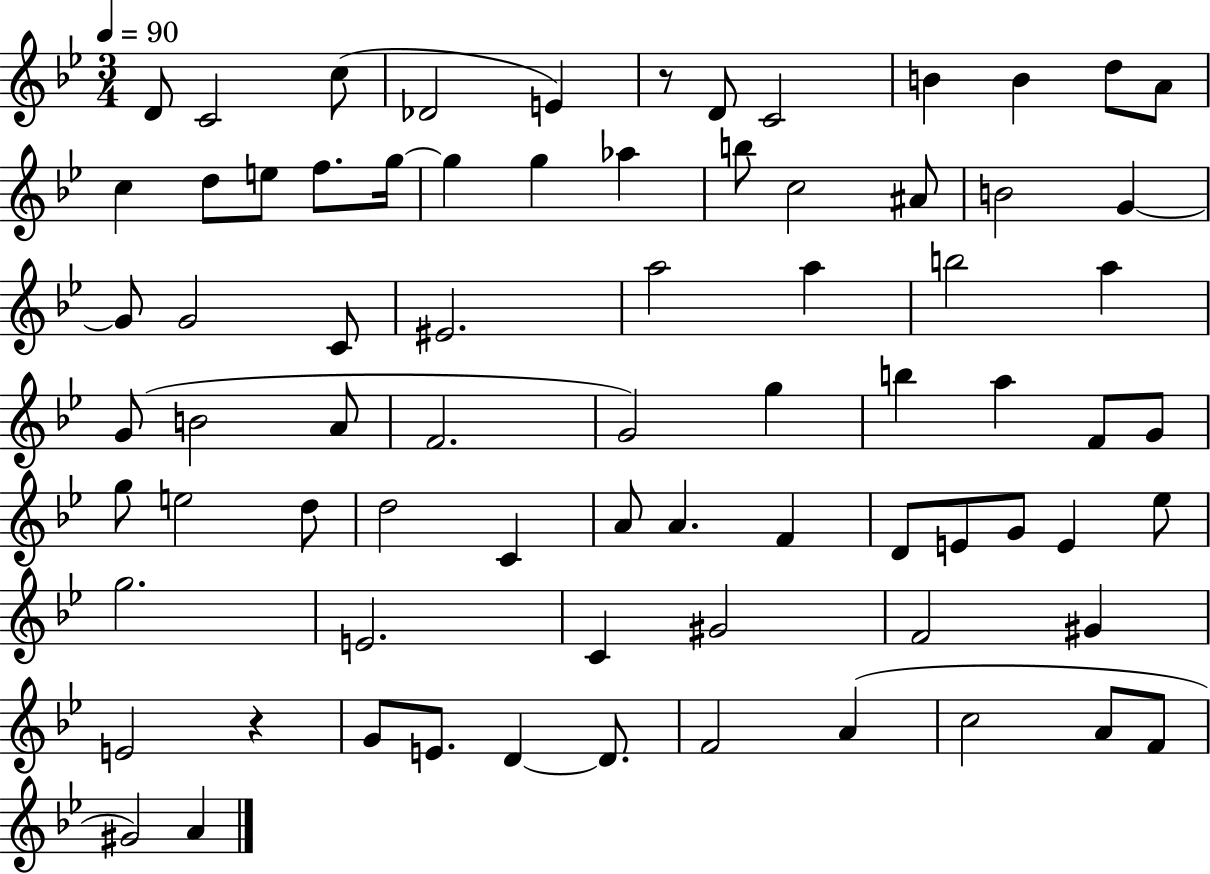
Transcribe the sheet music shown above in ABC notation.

X:1
T:
M:3/4
L:1/8
Q:1/4=90
K:Bb
D C4 (c | _D4 =E2) | z D C4 | =B2 =B2 d A |
c2 d =e f3/2 g/2- | g2 g2 _a2 | =b c4 ^A | =B4 G2- |
G G4 C | ^E6 | a4 a2 | =b4 a2 |
(G =B4 A | F6 | G4) g2 | =b2 a2 F G |
g =e4 d | d4 C2 | A A3 F2 | D =E G =E2 _e |
g6 | =E6 | C2 ^G4 | F4 ^G2 |
=E4 z2 | G =E3/2 D2- D3/2 | F4 (A2 | c4 A F |
^G4) A2 |]